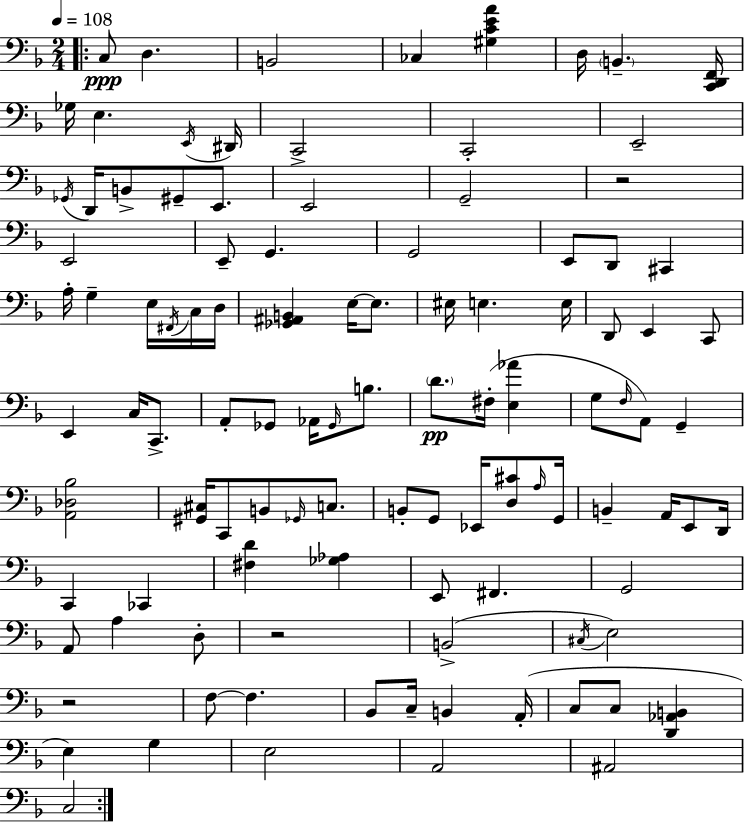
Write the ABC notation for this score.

X:1
T:
M:2/4
L:1/8
Q:1/4=108
K:F clef=bass
|: !ppp!C, D,3 | =B,,4 | _C,2 [^G,=CEA]2 | D,/2 !tenuto!=B,,3 [C,,D,,F,,]/2 |
_G,/2 E,3 {/E,,/2} ^D,,/2 | !accent!C,,4 | .C,,4 | !tenuto!E,,4 |
{/_G,,/2} D,,/2 !accent!=B,, !tenuto!^G,, E,,3/2 | E,,4 | !tenuto!G,,4 | z4 |
E,,4 | !tenuto!E,, G,,3 | G,,4 | E,, D,, ^C,,2 |
.A,/2 !tenuto!G,2 E,/2 {/^F,,/2} C,/2 D,/2 | [_G,,^A,,=B,,]2 E,/2- E,3/2 | ^E,/2 =E,3 =E,/2 | D,, E,,2 C,, |
E,,2 C,/2 !accent!C,,3/2 | .A,, _G,, _A,,/2 {_G,,/2} =B,3/2 | !pp!D3/2 (.^F,/2 [E,_A]2 | G, {F,/2} A,,) !tenuto!G,,2 |
[A,,_D,B,]4 | [^G,,^C,]/2 =C,, =B,, {_G,,/2} =C,3/2 | .=B,, G,, _E,,/2 [D,^C] {A,/2} G,,/2 | !tenuto!=B,,2 A,,/2 E,, D,,/2 |
C,,2 _C,,2 | [^F,D]2 [_G,_A,]2 | E,, ^F,,3 | G,,4 |
A,, A,2 .D, | z4 | (!accent!=B,,4 | {/^C,/2} E,4) |
z4 | F,- F,3 | B,, !tenuto!C,/2 =B,,2 (.A,,/2 | C, C, [D,,_A,,=B,,]2 |
E,2) G,2 | E,4 | A,,4 | ^A,,4 |
C,4 :|